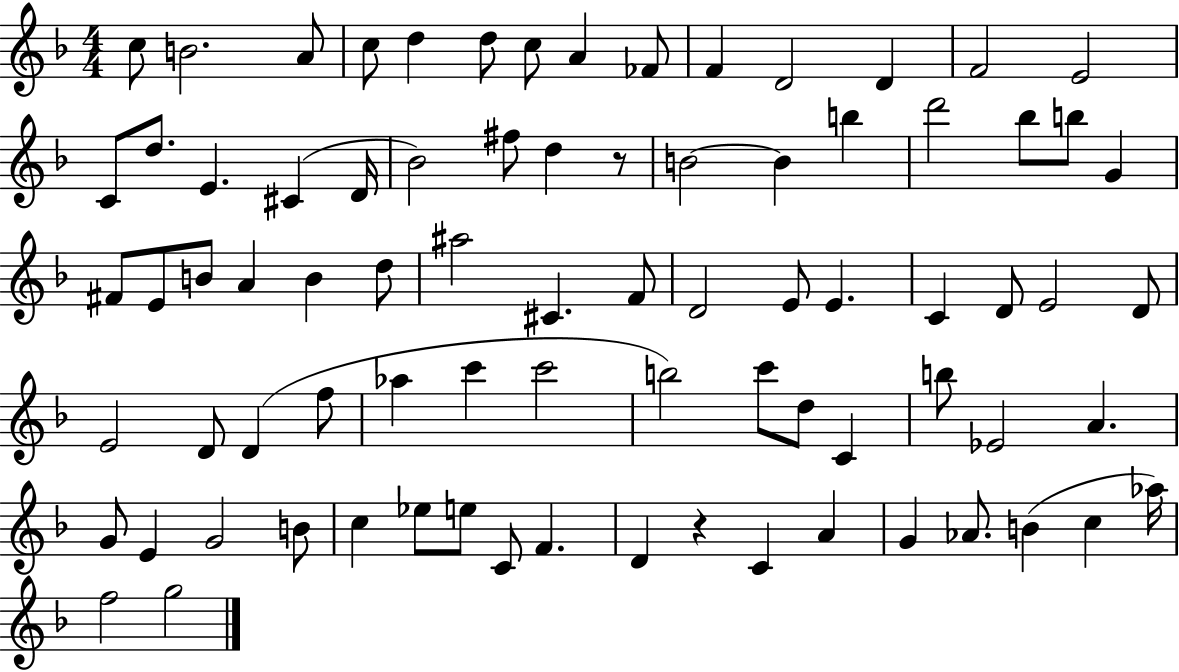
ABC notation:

X:1
T:
M:4/4
L:1/8
K:F
c =B6 A | c d2 d c A2 _F | F2 D4 D2 | F4 E4 |
C d3/2 E3 (^C2 D/2 | B4) ^f d2 z | =B4- =B2 =b2 | d'4 b =b G2 |
^F E =B A2 =B2 d | ^a4 ^C3 F | D4 E E3 | C2 D E4 D |
E4 D (D2 f | _a2 c'2 c'4 | =b4) c' d C2 | =b _E4 A3 |
G E2 G4 =B | c2 _e =e C F3 | D2 z2 C2 A2 | G2 _A3/2 (=B2 c2 _a/2) |
f4 g4 |]